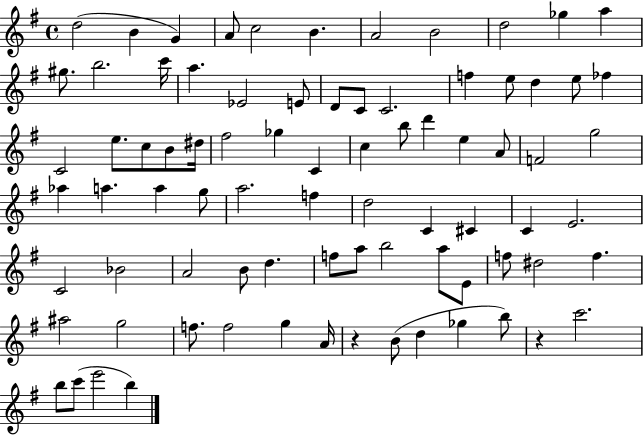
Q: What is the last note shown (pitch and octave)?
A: B5